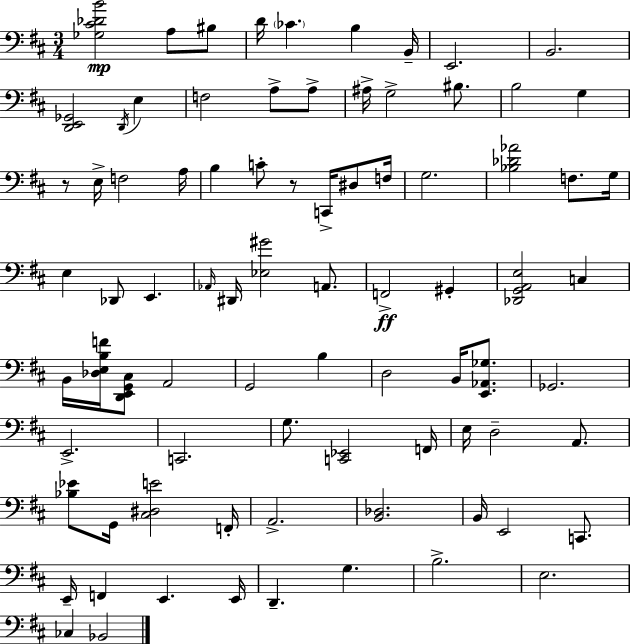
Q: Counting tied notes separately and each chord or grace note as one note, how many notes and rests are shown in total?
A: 82